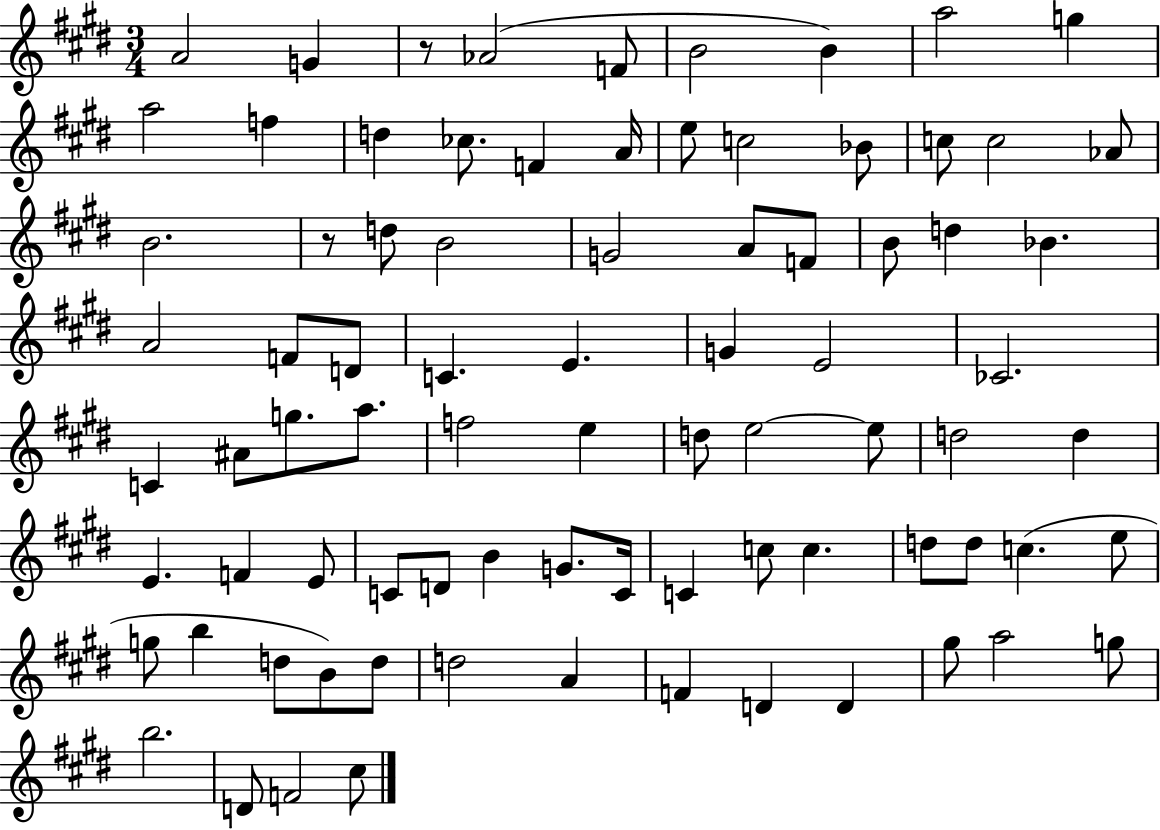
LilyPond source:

{
  \clef treble
  \numericTimeSignature
  \time 3/4
  \key e \major
  a'2 g'4 | r8 aes'2( f'8 | b'2 b'4) | a''2 g''4 | \break a''2 f''4 | d''4 ces''8. f'4 a'16 | e''8 c''2 bes'8 | c''8 c''2 aes'8 | \break b'2. | r8 d''8 b'2 | g'2 a'8 f'8 | b'8 d''4 bes'4. | \break a'2 f'8 d'8 | c'4. e'4. | g'4 e'2 | ces'2. | \break c'4 ais'8 g''8. a''8. | f''2 e''4 | d''8 e''2~ e''8 | d''2 d''4 | \break e'4. f'4 e'8 | c'8 d'8 b'4 g'8. c'16 | c'4 c''8 c''4. | d''8 d''8 c''4.( e''8 | \break g''8 b''4 d''8 b'8) d''8 | d''2 a'4 | f'4 d'4 d'4 | gis''8 a''2 g''8 | \break b''2. | d'8 f'2 cis''8 | \bar "|."
}